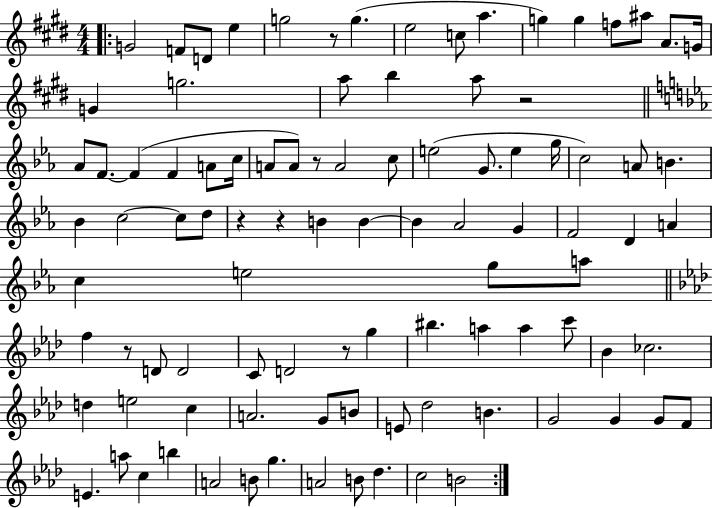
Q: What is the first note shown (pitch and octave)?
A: G4